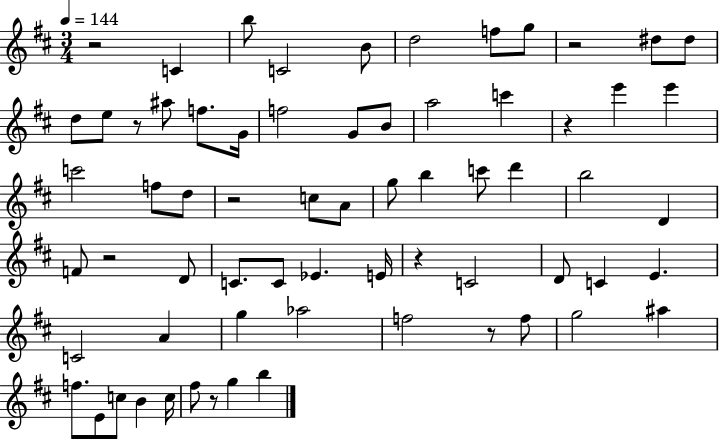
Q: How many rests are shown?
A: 9